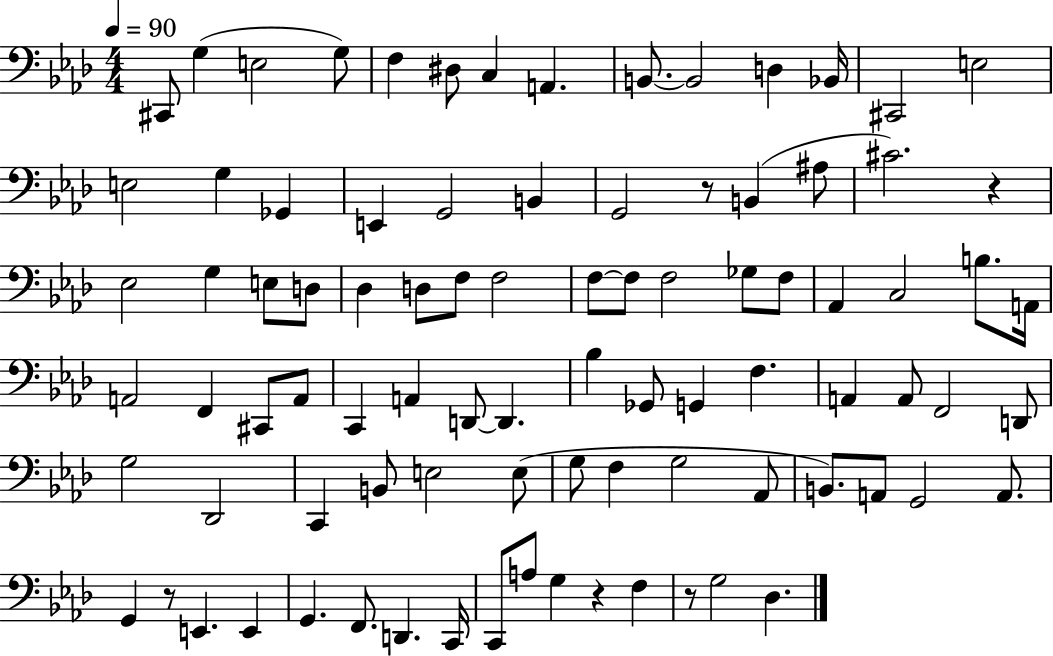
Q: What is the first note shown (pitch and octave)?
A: C#2